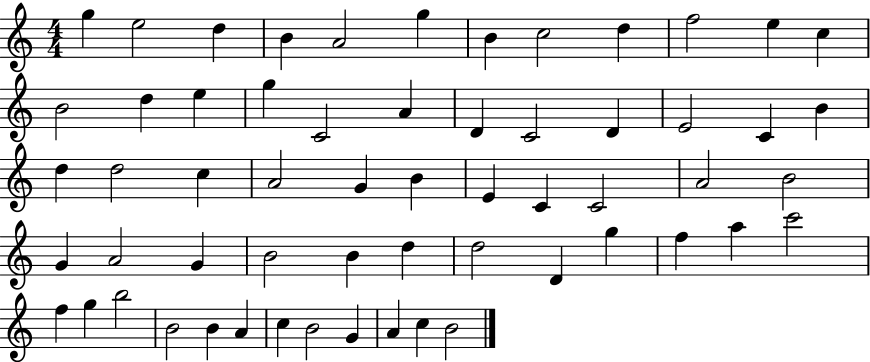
X:1
T:
M:4/4
L:1/8
K:C
g2 e4 d2 | B2 A4 g2 | B2 c4 d2 | f4 e2 c2 |
B4 d2 e2 | g2 C4 A2 | D2 C4 D2 | E4 C2 B2 |
d2 d4 c2 | A4 G2 B2 | E2 C2 C4 | A4 B4 |
G2 A4 G2 | B4 B2 d2 | d4 D2 g2 | f2 a2 c'4 |
f2 g2 b4 | B4 B2 A2 | c2 B4 G2 | A2 c2 B4 |]